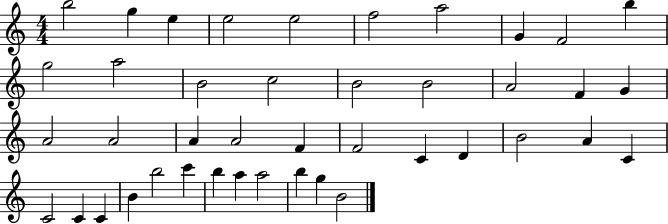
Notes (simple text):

B5/h G5/q E5/q E5/h E5/h F5/h A5/h G4/q F4/h B5/q G5/h A5/h B4/h C5/h B4/h B4/h A4/h F4/q G4/q A4/h A4/h A4/q A4/h F4/q F4/h C4/q D4/q B4/h A4/q C4/q C4/h C4/q C4/q B4/q B5/h C6/q B5/q A5/q A5/h B5/q G5/q B4/h